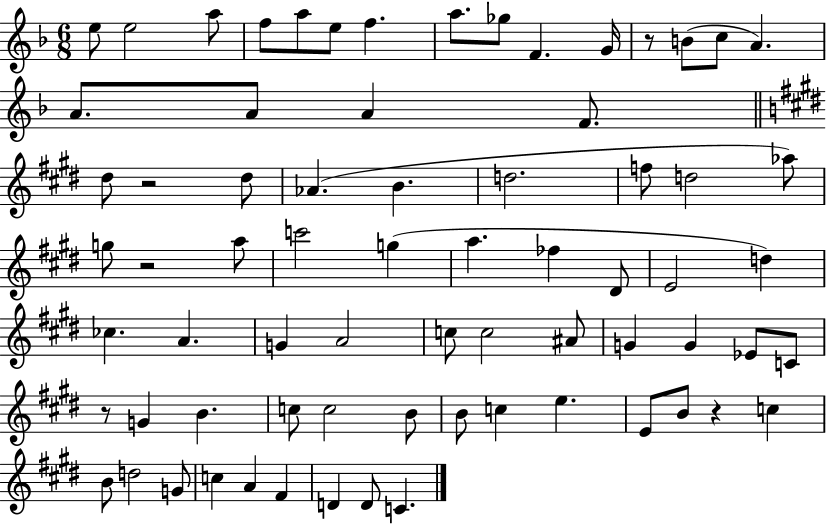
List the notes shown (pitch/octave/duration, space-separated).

E5/e E5/h A5/e F5/e A5/e E5/e F5/q. A5/e. Gb5/e F4/q. G4/s R/e B4/e C5/e A4/q. A4/e. A4/e A4/q F4/e. D#5/e R/h D#5/e Ab4/q. B4/q. D5/h. F5/e D5/h Ab5/e G5/e R/h A5/e C6/h G5/q A5/q. Fb5/q D#4/e E4/h D5/q Cb5/q. A4/q. G4/q A4/h C5/e C5/h A#4/e G4/q G4/q Eb4/e C4/e R/e G4/q B4/q. C5/e C5/h B4/e B4/e C5/q E5/q. E4/e B4/e R/q C5/q B4/e D5/h G4/e C5/q A4/q F#4/q D4/q D4/e C4/q.